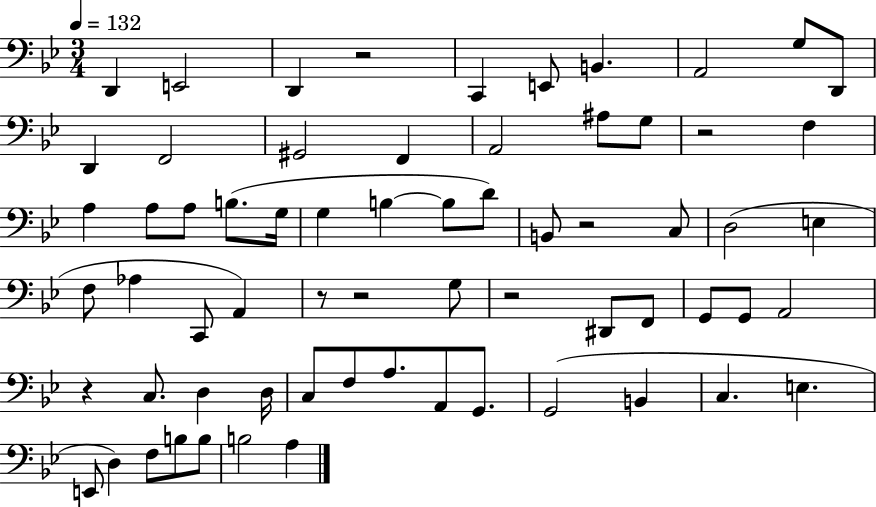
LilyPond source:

{
  \clef bass
  \numericTimeSignature
  \time 3/4
  \key bes \major
  \tempo 4 = 132
  d,4 e,2 | d,4 r2 | c,4 e,8 b,4. | a,2 g8 d,8 | \break d,4 f,2 | gis,2 f,4 | a,2 ais8 g8 | r2 f4 | \break a4 a8 a8 b8.( g16 | g4 b4~ b8 d'8) | b,8 r2 c8 | d2( e4 | \break f8 aes4 c,8 a,4) | r8 r2 g8 | r2 dis,8 f,8 | g,8 g,8 a,2 | \break r4 c8. d4 d16 | c8 f8 a8. a,8 g,8. | g,2( b,4 | c4. e4. | \break e,8 d4) f8 b8 b8 | b2 a4 | \bar "|."
}